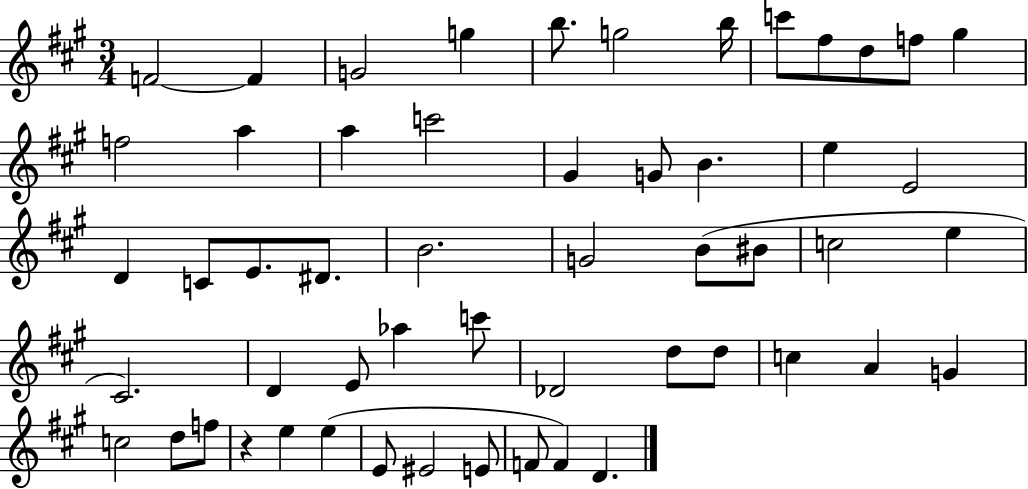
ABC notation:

X:1
T:
M:3/4
L:1/8
K:A
=F4- =F2 | =G4 =g2 | b3/2 =g4 b/2 | =c' f d =f g2 |
=f4 a2 | a2 =c'4 | G2 =G B3 | e2 E4 |
D2 =C E3/2 ^D3/2 | B6 | =G4 (B ^B | =c4 e2 |
C6) | D2 E _a2 =c' | _D4 =d =d | =c2 A2 =G2 |
=c4 d =f | z2 e2 (e2 | E ^E4 =E | =F =F2) D3 |]